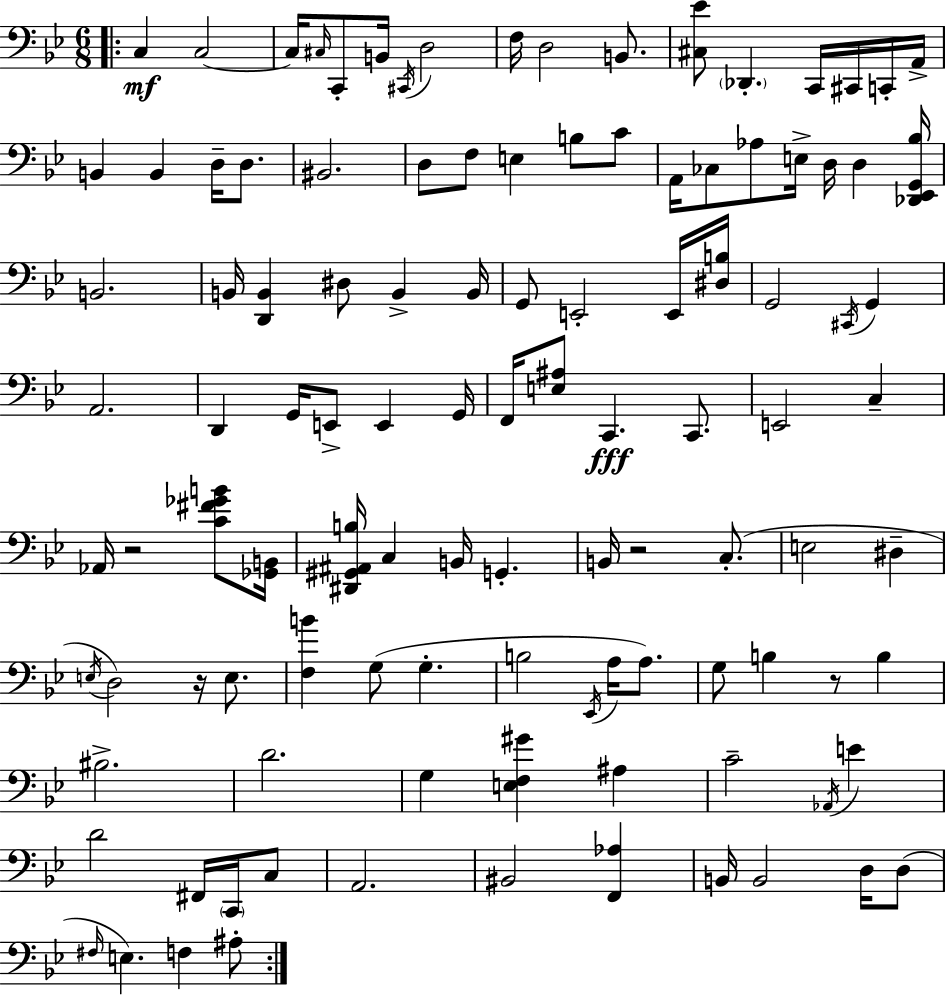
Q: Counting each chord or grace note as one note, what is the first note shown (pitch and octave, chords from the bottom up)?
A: C3